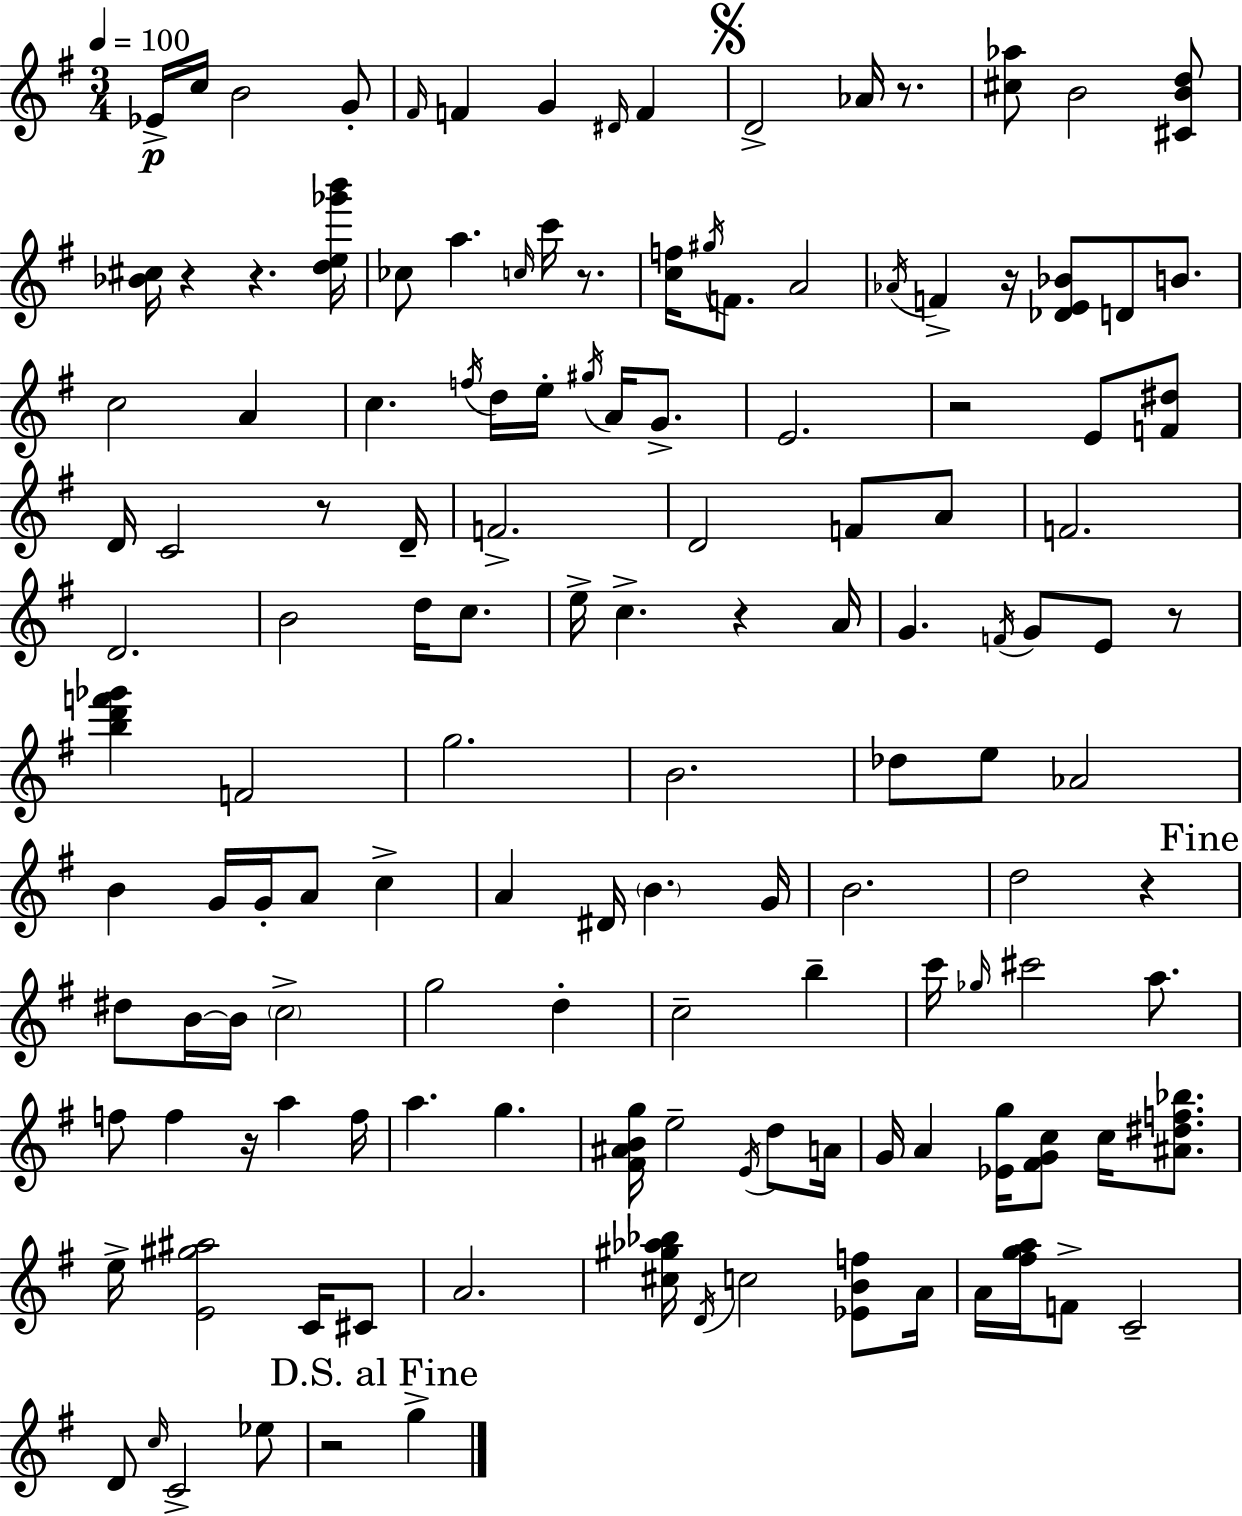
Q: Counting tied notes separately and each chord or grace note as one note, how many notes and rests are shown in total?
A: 138